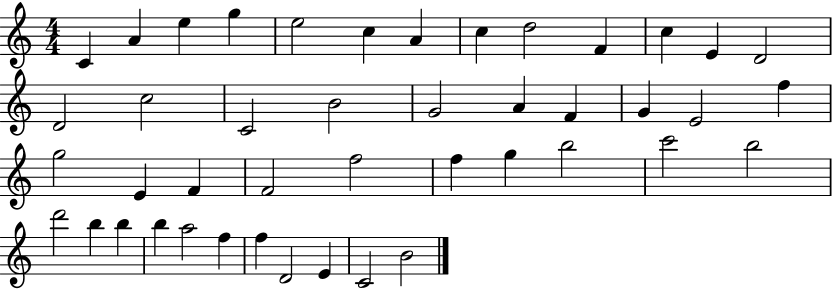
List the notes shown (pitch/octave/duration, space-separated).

C4/q A4/q E5/q G5/q E5/h C5/q A4/q C5/q D5/h F4/q C5/q E4/q D4/h D4/h C5/h C4/h B4/h G4/h A4/q F4/q G4/q E4/h F5/q G5/h E4/q F4/q F4/h F5/h F5/q G5/q B5/h C6/h B5/h D6/h B5/q B5/q B5/q A5/h F5/q F5/q D4/h E4/q C4/h B4/h